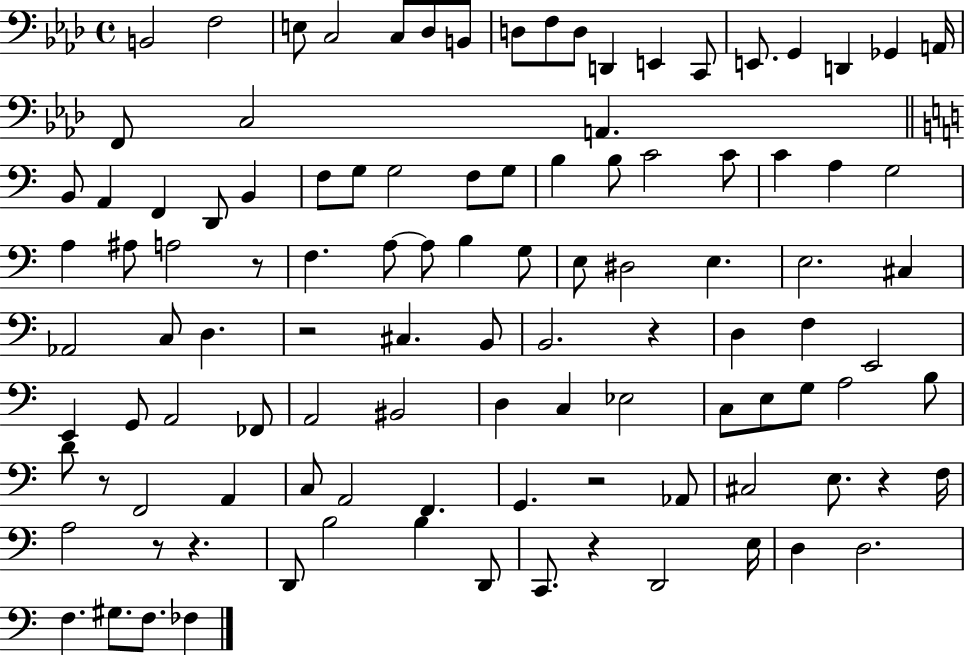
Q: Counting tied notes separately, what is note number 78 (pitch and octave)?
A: C3